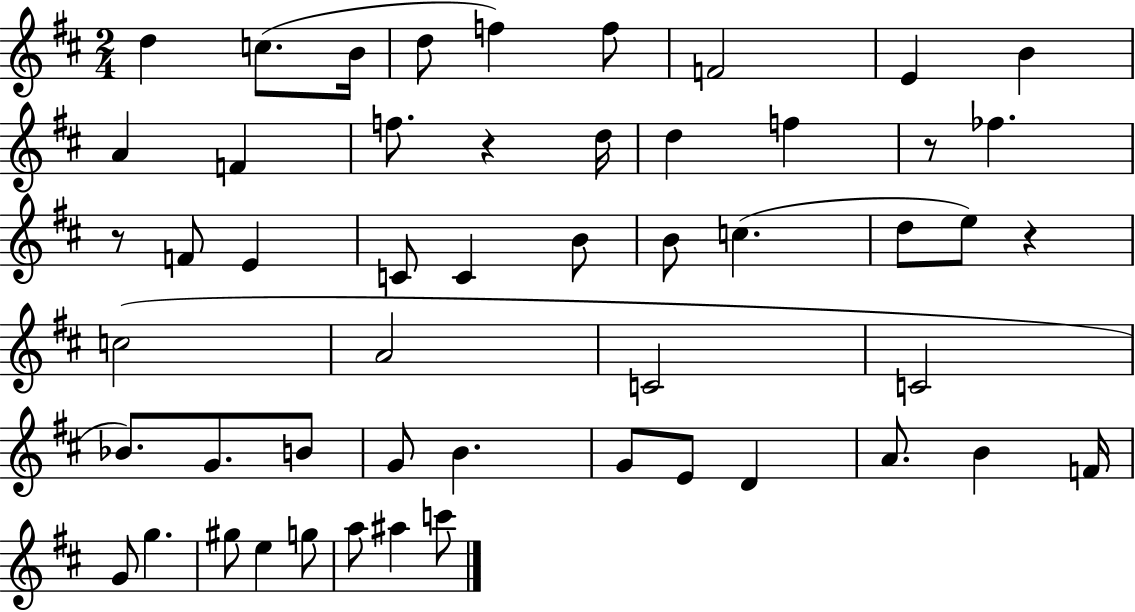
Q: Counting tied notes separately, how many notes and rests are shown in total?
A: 52